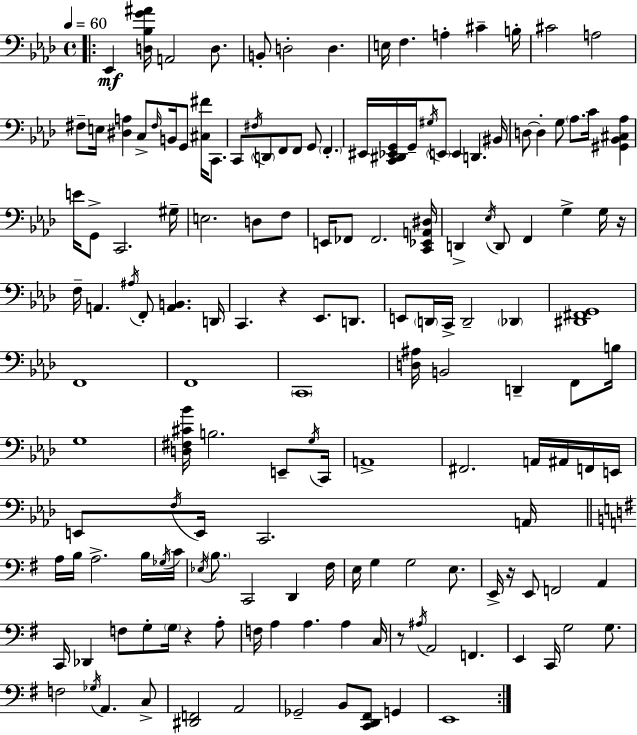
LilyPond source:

{
  \clef bass
  \time 4/4
  \defaultTimeSignature
  \key f \minor
  \tempo 4 = 60
  \repeat volta 2 { \bar ".|:" ees,4\mf <d bes g' ais'>16 a,2 d8. | b,8-. d2-. d4. | e16 f4. a4-. cis'4-- b16-. | cis'2 a2 | \break fis8-- e16 <dis a>4 c8-> \grace { fis16 } b,16 g,8 <cis fis'>16 c,8. | c,8 \acciaccatura { fis16 } \parenthesize d,8 f,8 f,8 g,8 \parenthesize f,4.-. | eis,16 <c, dis, ees, g,>16 g,16-- \acciaccatura { gis16 } \parenthesize e,8 e,4 d,4. bis,16 | d8~ d4-. g8 \parenthesize aes8. c'16 <gis, bes, cis aes>4 | \break e'16 g,8-> c,2. gis16-- | e2. d8 f8 | e,16 fes,8 fes,2. <c, ees, a, dis>16 | d,4-> \acciaccatura { ees16 } d,8 f,4 g4-> g16 r16 | \break f16-- a,4. \acciaccatura { ais16 } f,8-. <a, b,>4. d,16 | c,4. r4 ees,8. d,8. | e,8 \parenthesize d,16 c,16-> d,2-- \parenthesize des,4 | <dis, fis, g,>1 | \break f,1 | f,1 | \parenthesize c,1 | <d ais>16 b,2 d,4-- f,8 b16 | \break g1 | <d fis cis' bes'>16 b2. e,8-- \acciaccatura { g16 } c,16 | a,1-> | fis,2. a,16 ais,16 f,16 e,16 | \break e,8 \acciaccatura { f16 } e,16 c,2. a,16 | \bar "||" \break \key g \major a16 b16 a2.-> b16 \acciaccatura { ges16 } c'16 | \acciaccatura { ees16 } \parenthesize b8. c,2 d,4 fis16 | e16 g4 g2 e8. | e,16-> r16 e,8 f,2 a,4 | \break c,16 des,4 f8 g8-. \parenthesize g16 r4 a8-. | f16 a4 a4. a4 c16 | r8 \acciaccatura { ais16 } a,2 f,4. | e,4 c,16 g2 g8. | \break f2 \acciaccatura { ges16 } a,4. c8-> | <dis, f,>2 a,2 | ges,2-- b,8 <c, d, fis,>8 g,4 | e,1 | \break }
}